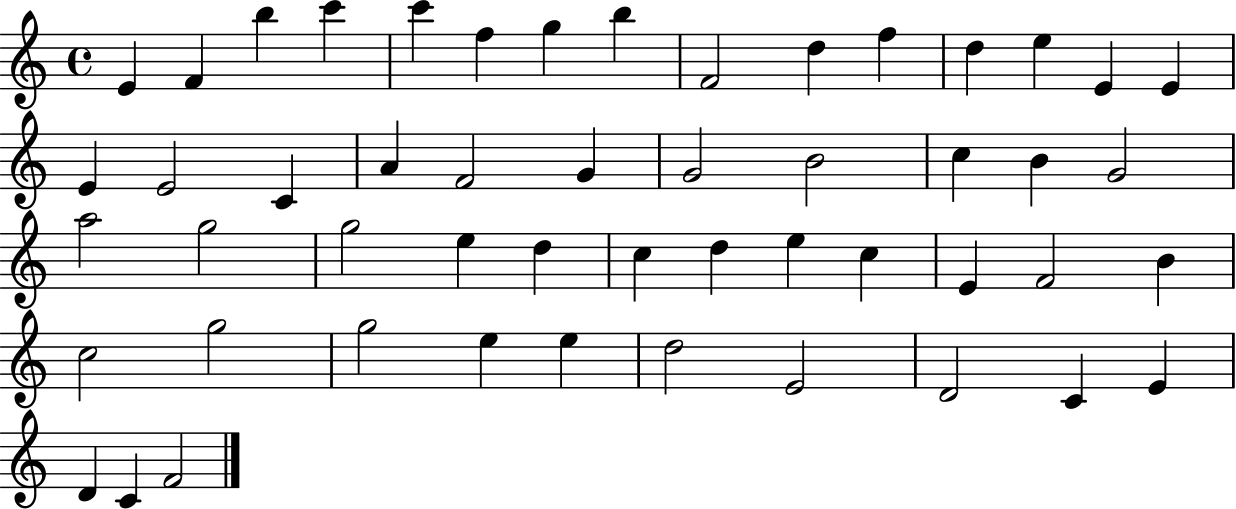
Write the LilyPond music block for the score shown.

{
  \clef treble
  \time 4/4
  \defaultTimeSignature
  \key c \major
  e'4 f'4 b''4 c'''4 | c'''4 f''4 g''4 b''4 | f'2 d''4 f''4 | d''4 e''4 e'4 e'4 | \break e'4 e'2 c'4 | a'4 f'2 g'4 | g'2 b'2 | c''4 b'4 g'2 | \break a''2 g''2 | g''2 e''4 d''4 | c''4 d''4 e''4 c''4 | e'4 f'2 b'4 | \break c''2 g''2 | g''2 e''4 e''4 | d''2 e'2 | d'2 c'4 e'4 | \break d'4 c'4 f'2 | \bar "|."
}